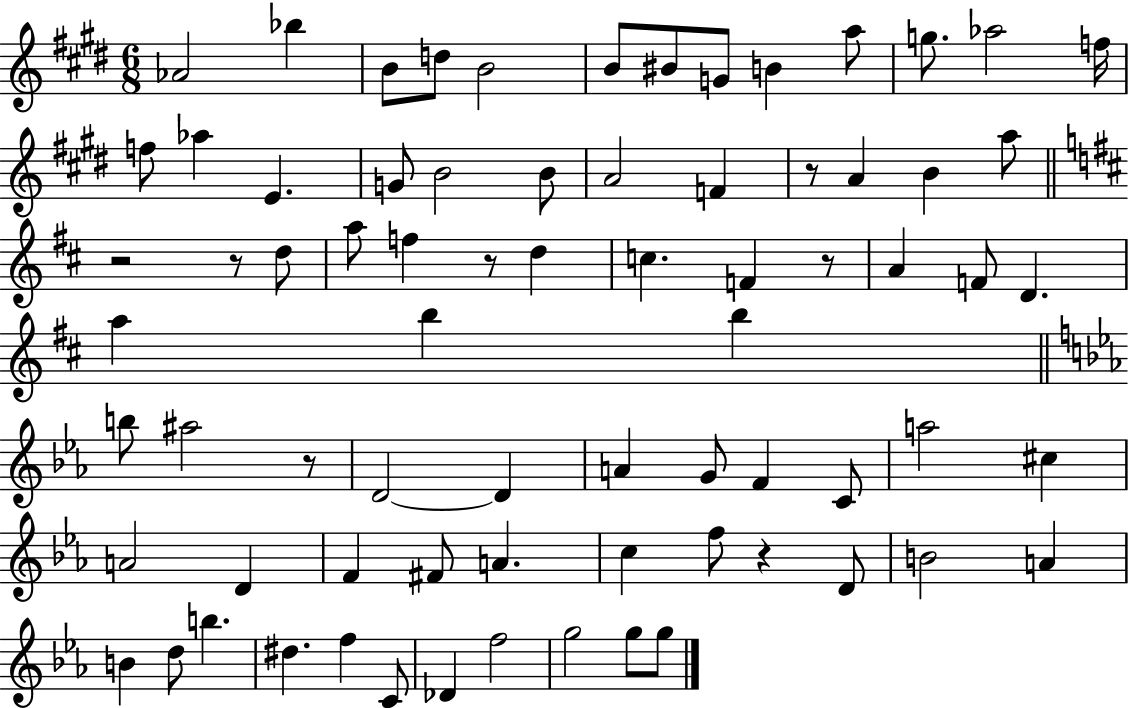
{
  \clef treble
  \numericTimeSignature
  \time 6/8
  \key e \major
  aes'2 bes''4 | b'8 d''8 b'2 | b'8 bis'8 g'8 b'4 a''8 | g''8. aes''2 f''16 | \break f''8 aes''4 e'4. | g'8 b'2 b'8 | a'2 f'4 | r8 a'4 b'4 a''8 | \break \bar "||" \break \key d \major r2 r8 d''8 | a''8 f''4 r8 d''4 | c''4. f'4 r8 | a'4 f'8 d'4. | \break a''4 b''4 b''4 | \bar "||" \break \key c \minor b''8 ais''2 r8 | d'2~ d'4 | a'4 g'8 f'4 c'8 | a''2 cis''4 | \break a'2 d'4 | f'4 fis'8 a'4. | c''4 f''8 r4 d'8 | b'2 a'4 | \break b'4 d''8 b''4. | dis''4. f''4 c'8 | des'4 f''2 | g''2 g''8 g''8 | \break \bar "|."
}